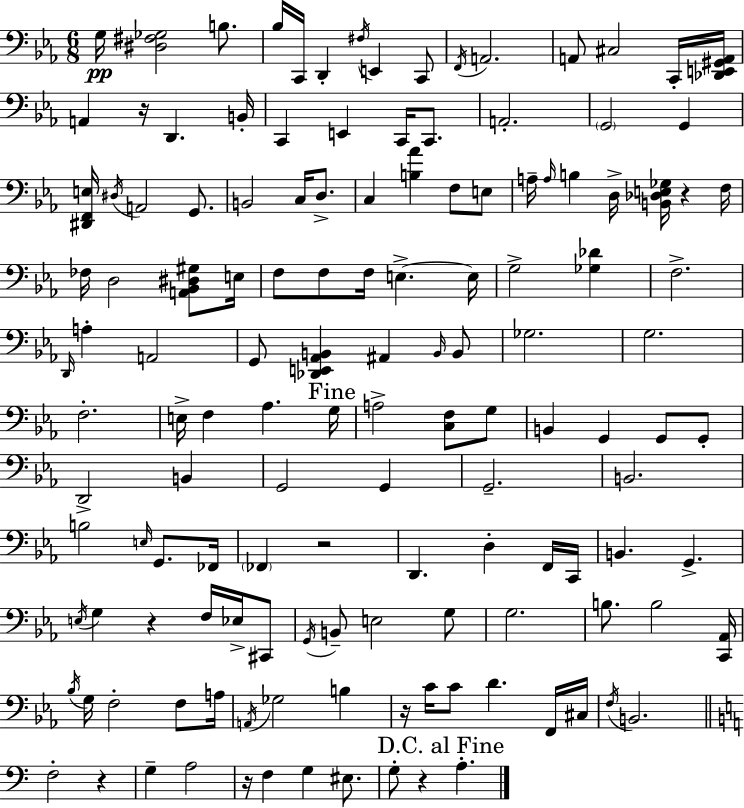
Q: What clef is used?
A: bass